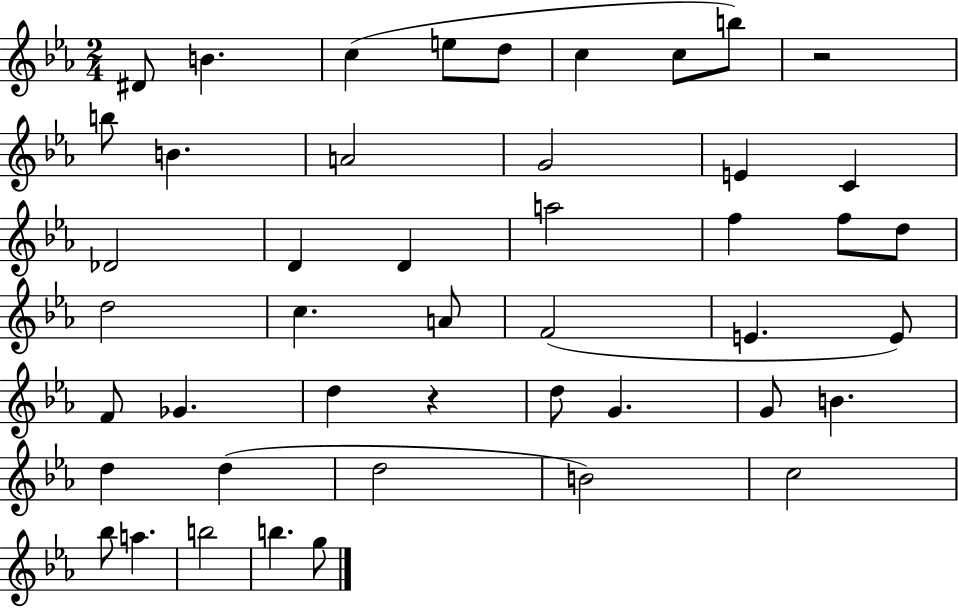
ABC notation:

X:1
T:
M:2/4
L:1/8
K:Eb
^D =B3 | (c2 =e d | c2 c =b) | z4 |
=b =B3 | =A4 | G4 | =E2 C2 |
_D4 | D2 D2 | =a4 | f2 f d |
d4 | c3 =A | (F4 | =E3 =E) |
F _G3 | d2 z2 | d G3 | G =B3 |
d2 (d2 | d4 | =B4) | c4 |
b =a3 | =b4 | =b3 g |]